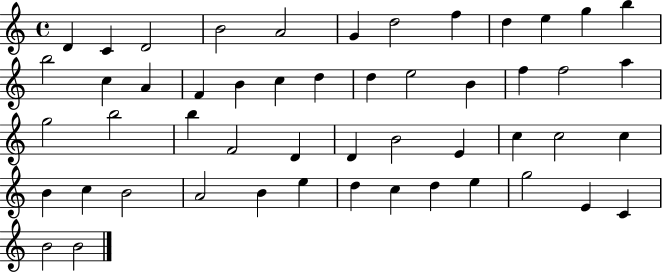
D4/q C4/q D4/h B4/h A4/h G4/q D5/h F5/q D5/q E5/q G5/q B5/q B5/h C5/q A4/q F4/q B4/q C5/q D5/q D5/q E5/h B4/q F5/q F5/h A5/q G5/h B5/h B5/q F4/h D4/q D4/q B4/h E4/q C5/q C5/h C5/q B4/q C5/q B4/h A4/h B4/q E5/q D5/q C5/q D5/q E5/q G5/h E4/q C4/q B4/h B4/h